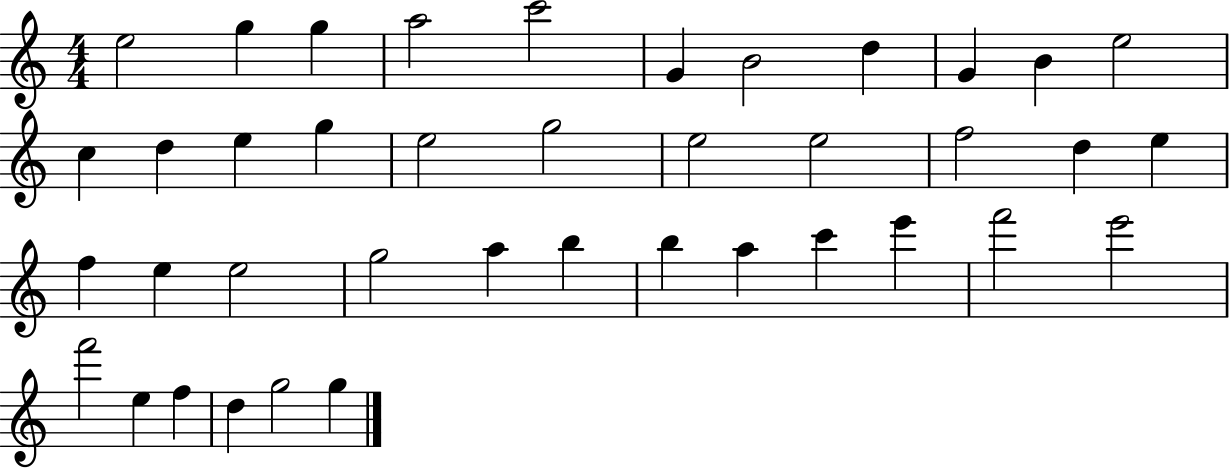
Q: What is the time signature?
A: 4/4